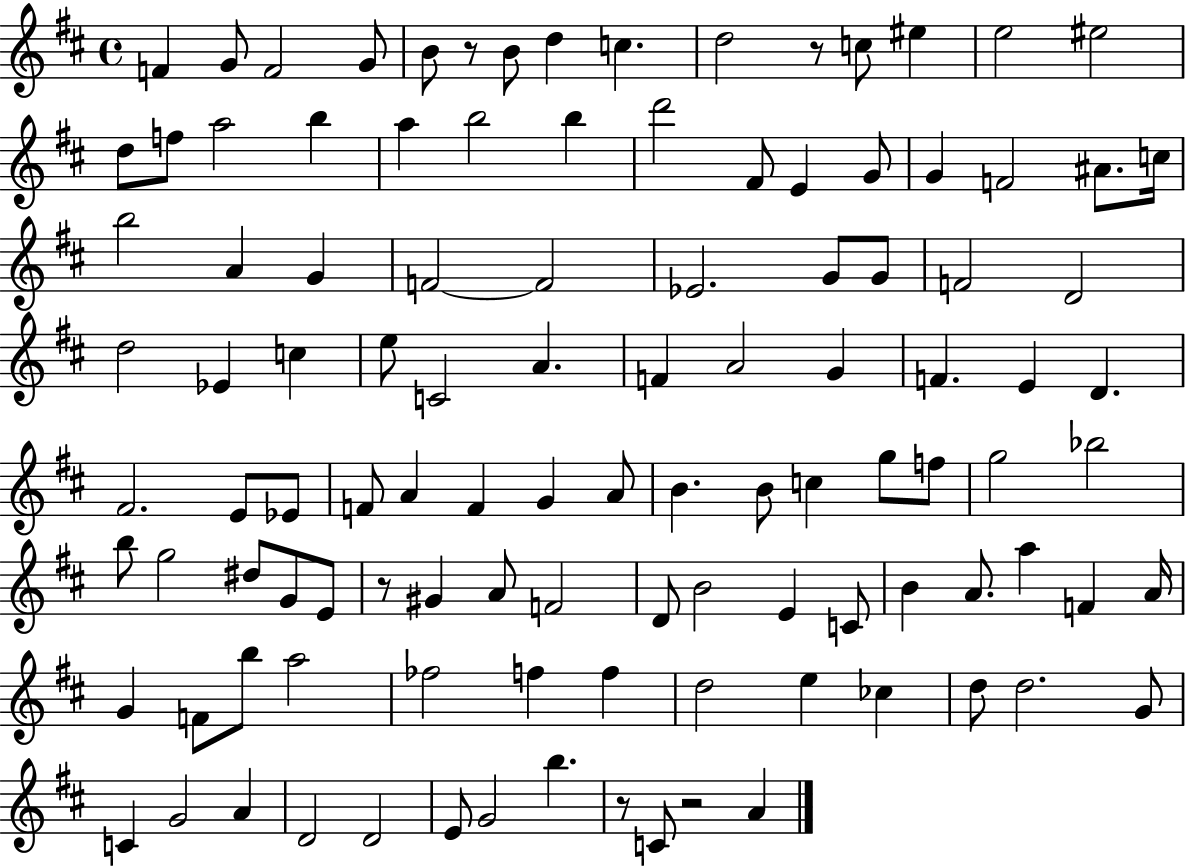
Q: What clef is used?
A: treble